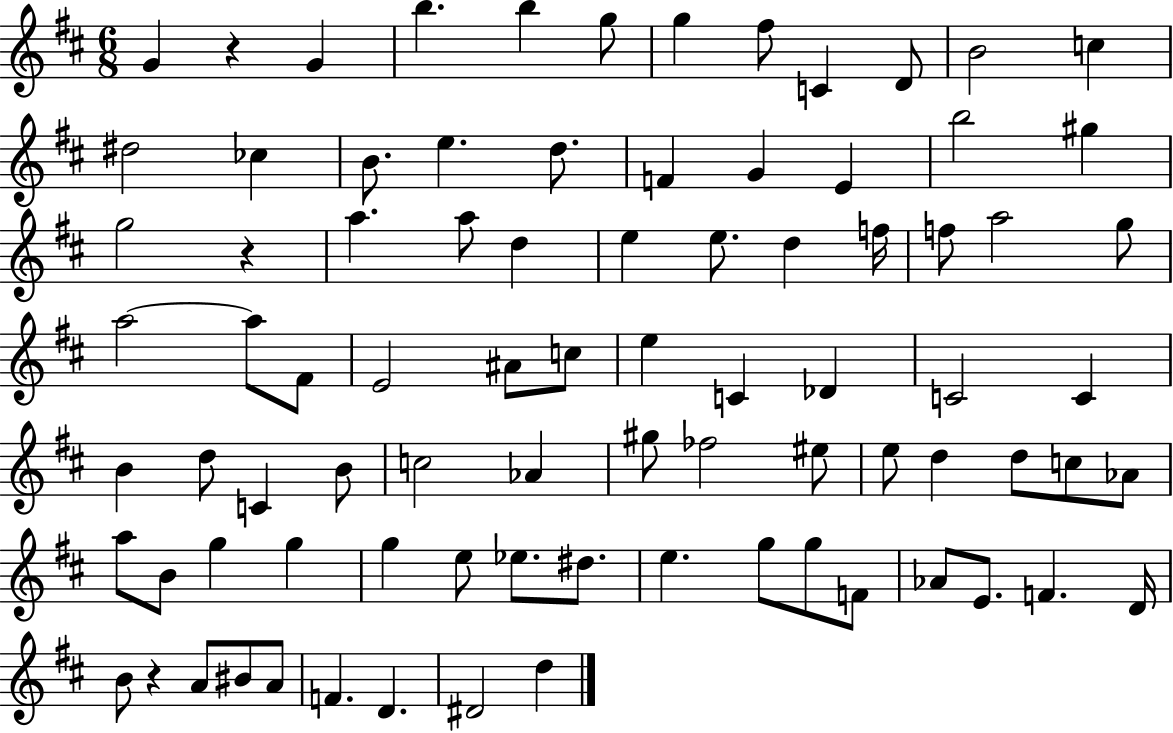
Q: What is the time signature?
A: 6/8